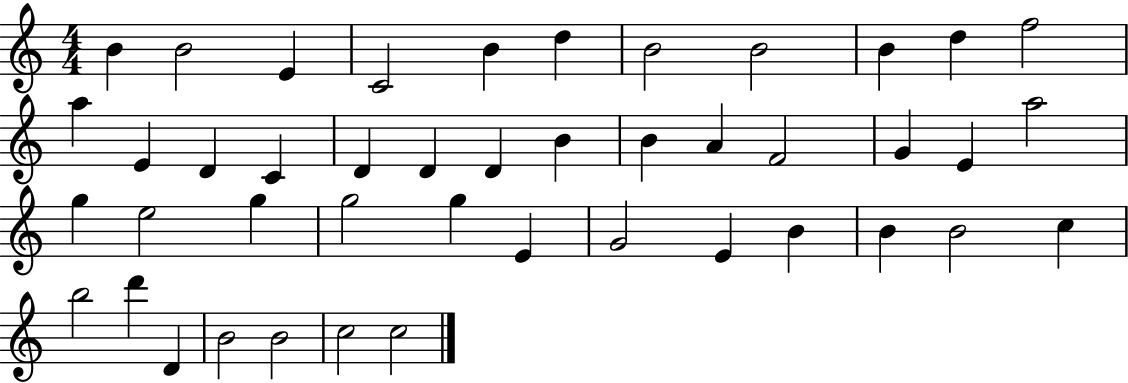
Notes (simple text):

B4/q B4/h E4/q C4/h B4/q D5/q B4/h B4/h B4/q D5/q F5/h A5/q E4/q D4/q C4/q D4/q D4/q D4/q B4/q B4/q A4/q F4/h G4/q E4/q A5/h G5/q E5/h G5/q G5/h G5/q E4/q G4/h E4/q B4/q B4/q B4/h C5/q B5/h D6/q D4/q B4/h B4/h C5/h C5/h